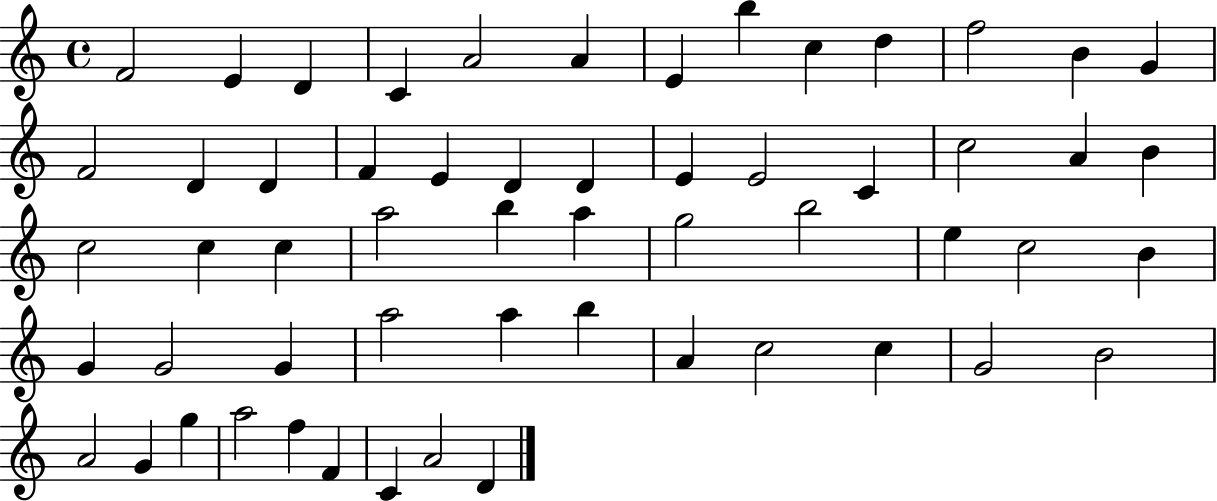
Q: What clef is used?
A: treble